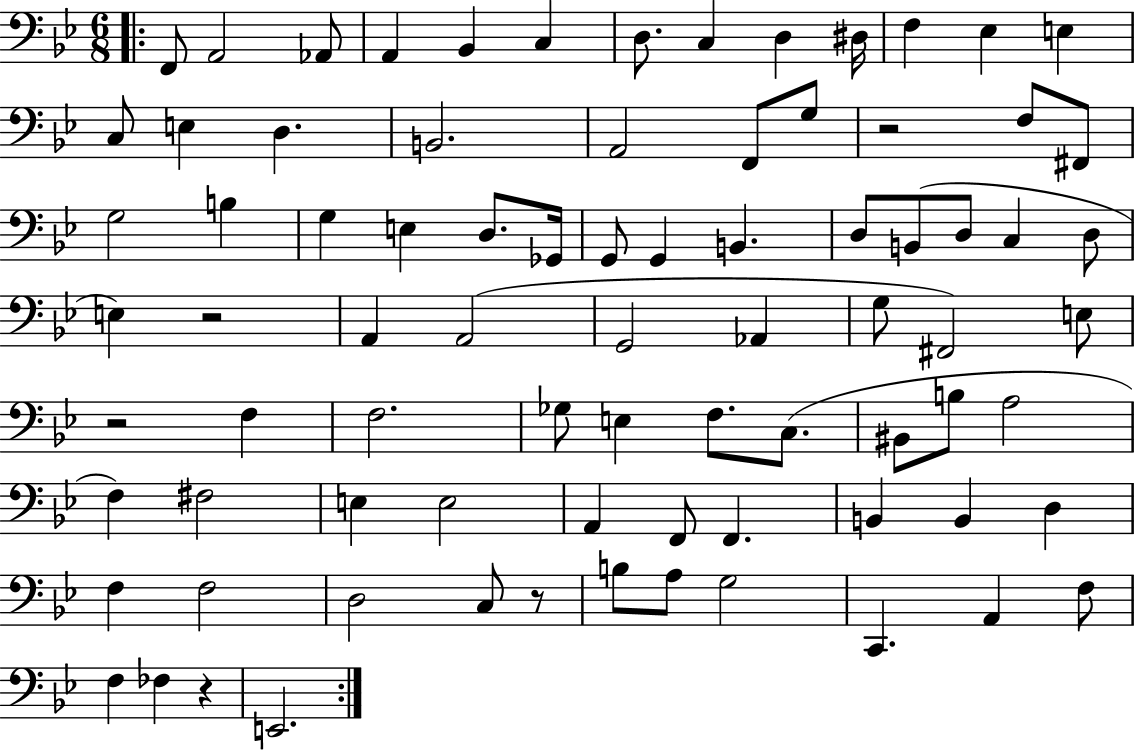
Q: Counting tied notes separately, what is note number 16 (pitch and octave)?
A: D3